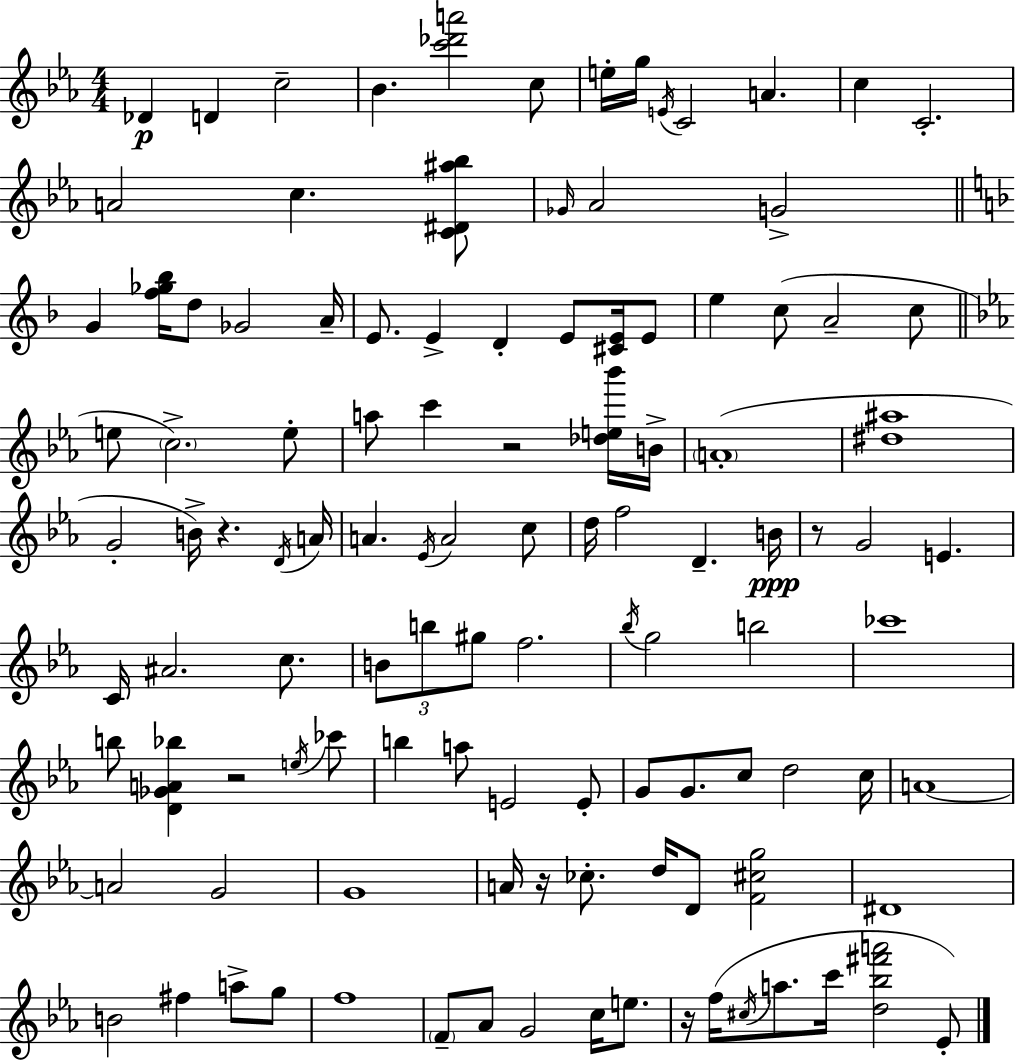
X:1
T:
M:4/4
L:1/8
K:Cm
!p!_D2 =D2 !tenuto!c4 | B3 [c'_d'=a']4 c | .=e/2 g/2 {/=E/2} C4 =A3 | c2 .C6 |
=A4 c3 [C^D^ab] | {_G/2} A4 !accent!=G4 ||
K:F
G2 [f_gb]/2 d _G4 !tenuto!A/2 | E3/2 !accent!E2 .D2 E [^CE]/2 E | e2 (c !tenuto!A4 c ||
K:Cm
=e !accent!c6) .=e | =a c'2 z4 [_d=eb']/2 !accent!=B/2 | (.=A8 | [^d^a]8 |
.G4 !accent!=B/2) z3 {/D/2} =A/2 | =A3 {/E/2} =A4 c | d/2 f4 !tenuto!D3 !ppp!=B/2 | z G4 =E3 |
C/2 ^A6 c3/2 | (3=B =b ^g f6 | {/b/2} g4 =b4 | _c'8 |
=b [D_G=A_b]2 z4 {/=e/2} _c' | =b2 =a =E4 .=E | G G3/2 c d4 c/2 | =A8- |
=A4 G4 | G8 | =A/2 z/2 ._c3/2 d/2 D [F^cg]4 | ^D8 |
=B4 ^f2 !accent!=a g | f8 | !tenuto!F A G4 c/2 =e3/2 | z/2 (f/2 {/^c/2} =a3/2 =c'/2 [db^f'=a']4 .E) |]